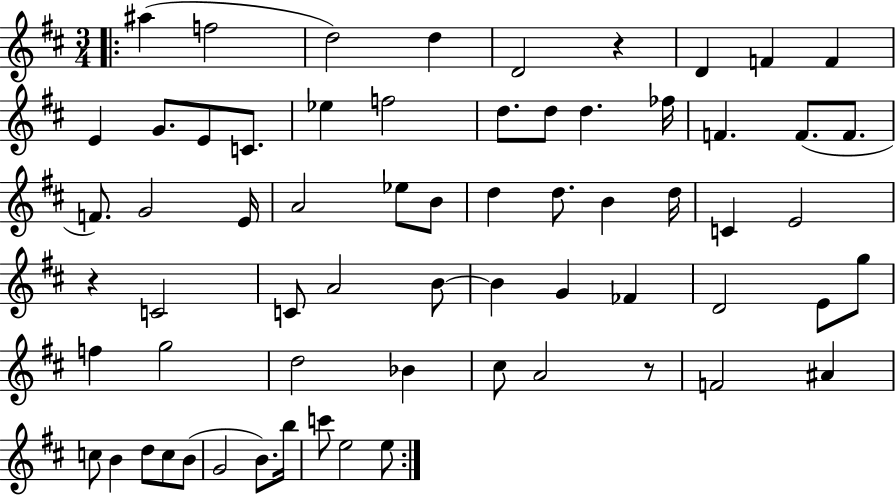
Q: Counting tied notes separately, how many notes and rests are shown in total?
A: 65